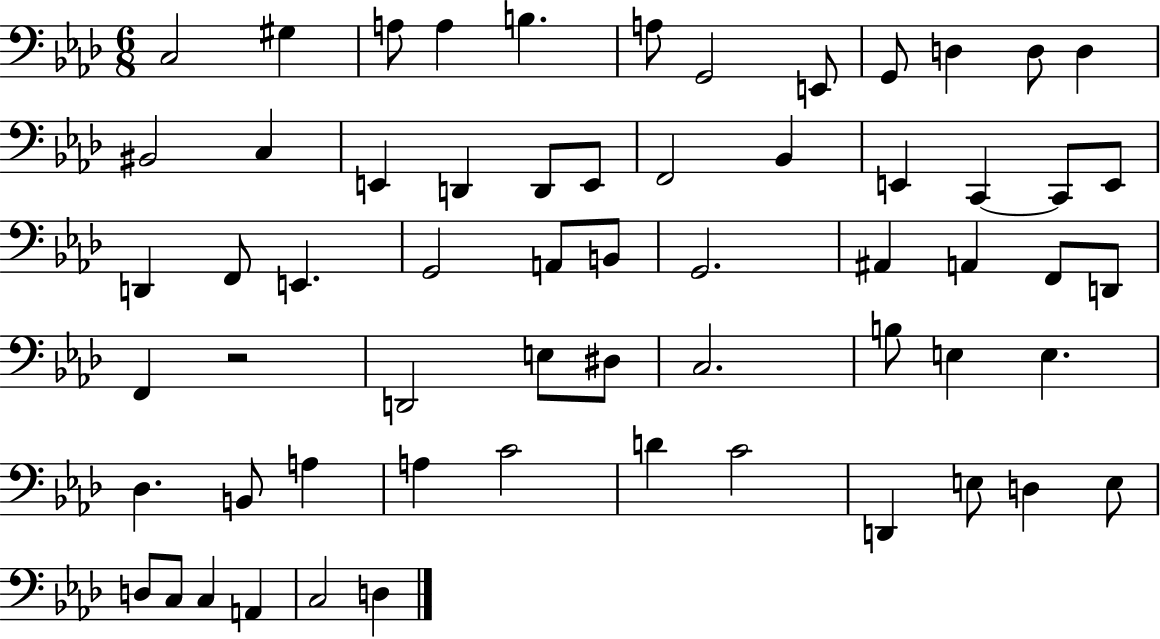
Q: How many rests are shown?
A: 1